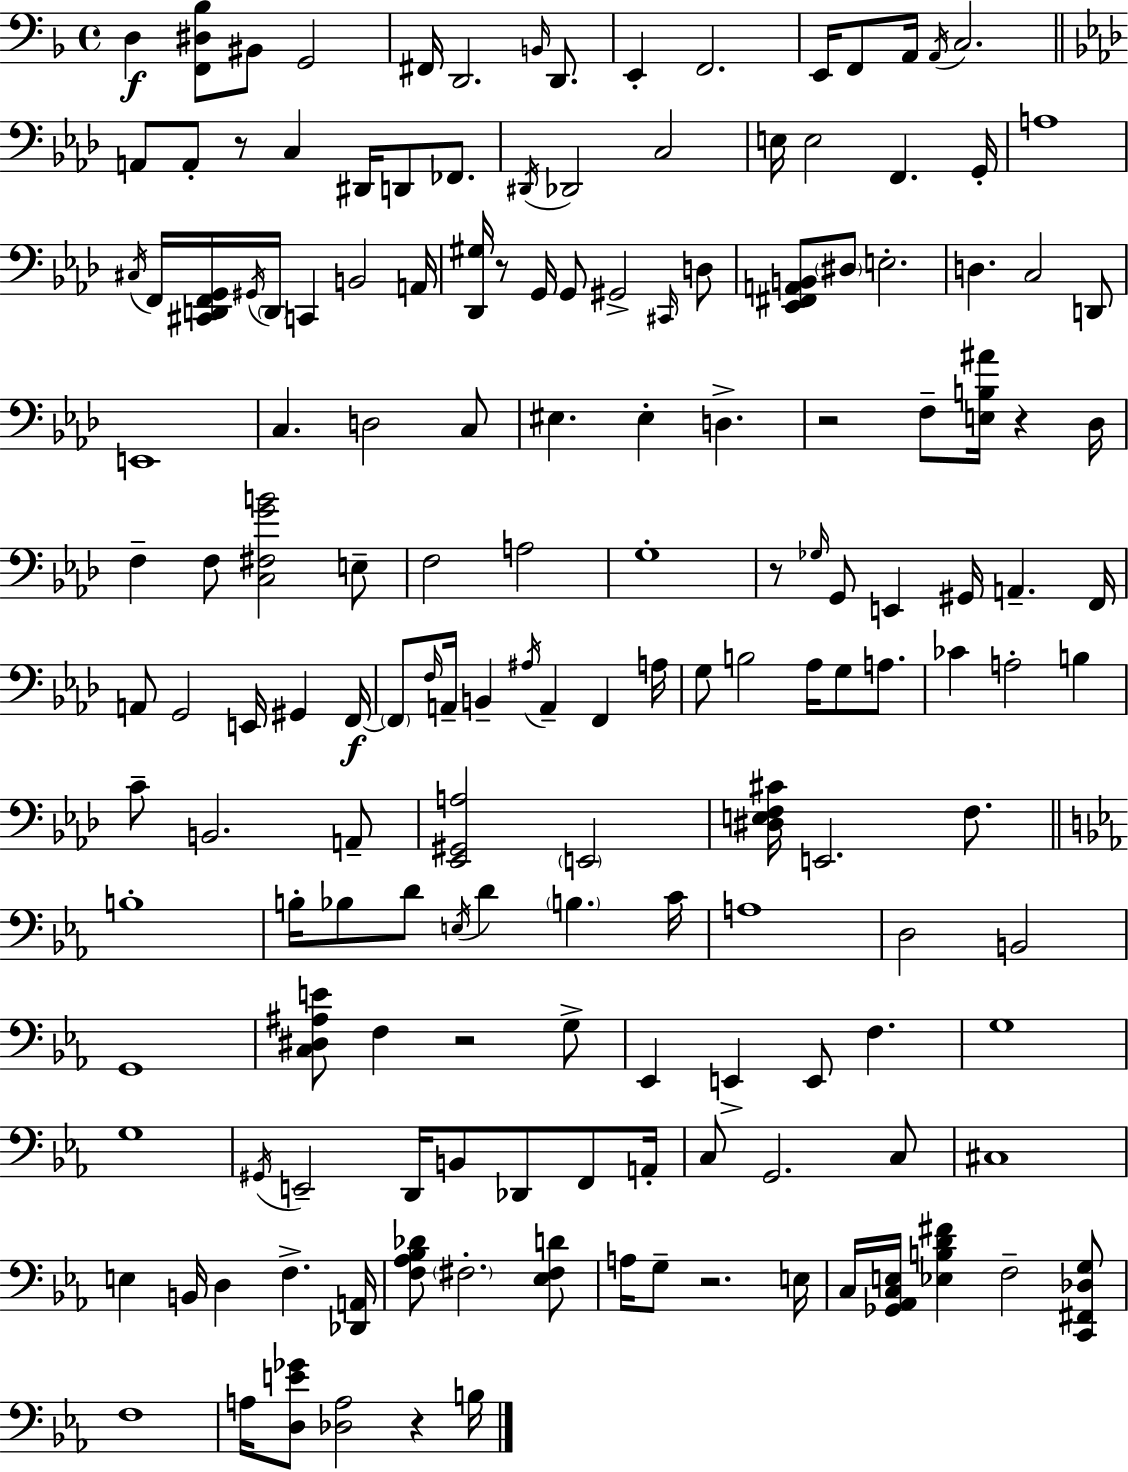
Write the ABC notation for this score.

X:1
T:
M:C
L:1/8
K:F clef=bass
!f!D,2 [F,,^D,B,] ^B,, G,,4 | ^F,,/2 D,,6 {=B,,/2} D,,3/2 | .E,,2 F,,6 | E,,/2 F,, A,,/2 {/A,,/2} C,6 ||
K:Fm clef=bass
=A,, .=A,, z C,2 ^D,,/2 =D,, _F,,3/2 | {/^D,,/2} _D,,4 C,4 | =E,/2 =E,4 F,,3 .G,,/2 | =A,8 |
{/^C,/2} F,,/2 [^C,,=D,,F,,G,,]/2 {/^G,,/2} =D,,/2 =C,,2 =B,,4 =A,,/2 | [D,,^G,]/2 z =G,,/2 =G,, !accent!^G,,4 {^C,,/2} =D, | [E,,^F,,=A,,=B,,] ^D, .=E,6 | =D,3 C,4 =D,, |
=E,,8 | C,3 =D,4 C, | ^E,3 .^E,2 !accent!=D,3 | z4 !tenuto!F, [=E,=B,^A]/2 z2 D,/2 |
!tenuto!F,2 F, [C,^F,G=B]4 !tenuto!=E, | F,4 =A,4 | .G,8 | z {_G,/2} =G,, =E,,2 ^G,,/2 !tenuto!=A,,3 F,,/2 |
=A,, G,,4 =E,,/2 ^G,,2 !f!F,,/2- | F,, {F,/2} !tenuto!=A,,/2 !tenuto!=B,,2 {/^A,/2} !tenuto!=A,,2 F,,2 =A,/2 | G, =B,4 A,/2 G, =A,3/2 | _C2 .=A,4 =B,2 |
!tenuto!C =B,,6 !tenuto!=A,, | [E,,^G,,=A,]4 =E,,4 | [^D,=E,F,^C]/2 =E,,6 F,3/2 ||
K:Cm clef=bass
.=B,8 | .=B,/2 _B, D {/=E,/2} D2 =B,3 C/2 | =A,8 | D,4 =B,,4 |
G,,8 | [C,^D,^A,=E] F,2 z4 !accent!G, | E,,2 !accent!=E,,2 =E,, F,3 | G,8 |
G,8 | {/^G,,/2} !tenuto!=E,,4 D,,/2 =B,, _D,, F,, .=A,,/2 | C, G,,6 C, | ^C,8 |
=E,2 =B,,/2 D,2 !accent!F,3 [_D,,=A,,]/2 | [F,A,B,_D] .^F,6 [E,^F,=D] | =A,/2 !tenuto!G, z6 =E,/2 | C,/2 [_G,,A,,C,=E,]/2 [_E,=B,D^F]2 !tenuto!=F,4 [C,,^F,,_D,=G,] |
F,8 | =A,/2 [D,=E_G] [_D,=A,]4 z2 =B,/2 |]